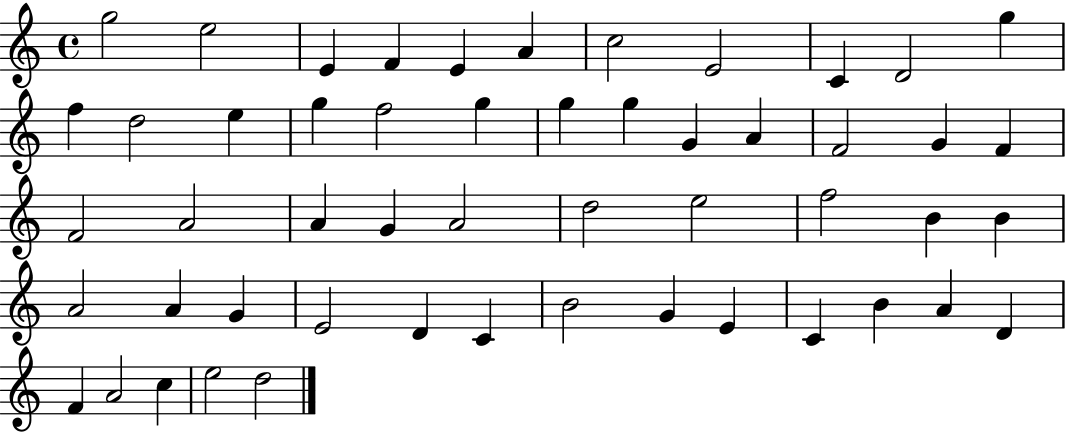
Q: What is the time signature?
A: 4/4